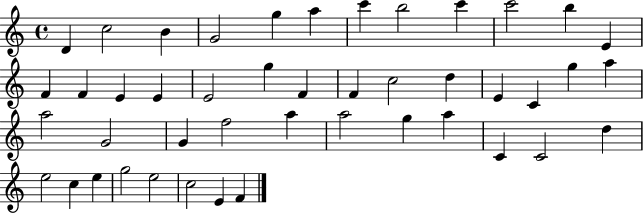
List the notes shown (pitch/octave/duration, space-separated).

D4/q C5/h B4/q G4/h G5/q A5/q C6/q B5/h C6/q C6/h B5/q E4/q F4/q F4/q E4/q E4/q E4/h G5/q F4/q F4/q C5/h D5/q E4/q C4/q G5/q A5/q A5/h G4/h G4/q F5/h A5/q A5/h G5/q A5/q C4/q C4/h D5/q E5/h C5/q E5/q G5/h E5/h C5/h E4/q F4/q